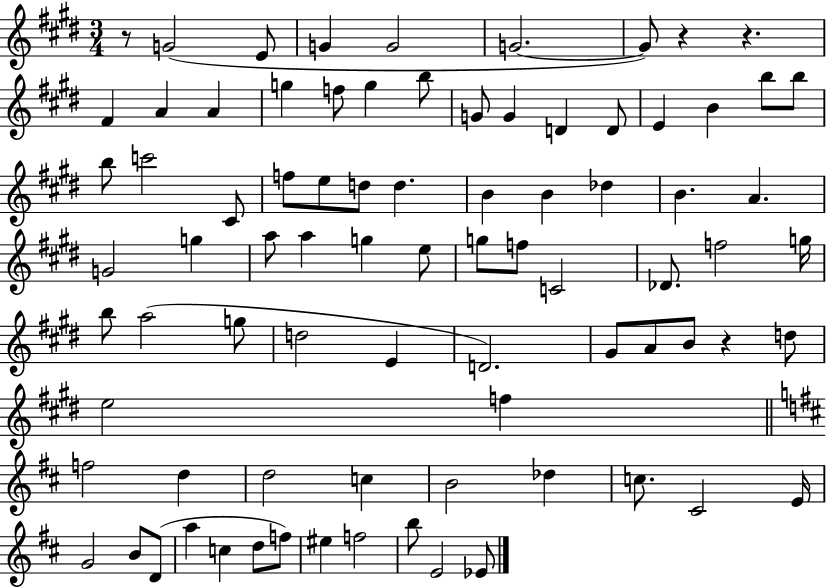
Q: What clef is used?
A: treble